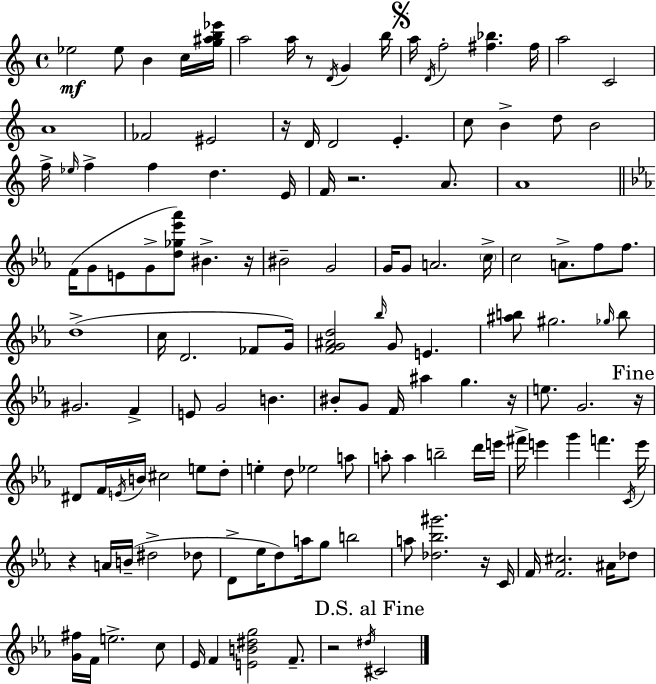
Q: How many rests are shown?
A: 9